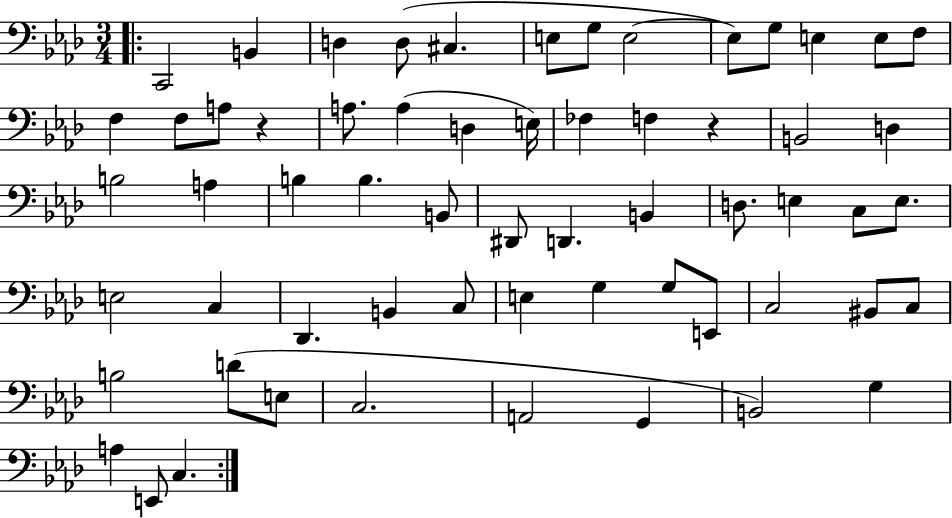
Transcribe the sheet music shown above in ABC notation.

X:1
T:
M:3/4
L:1/8
K:Ab clef=bass
|: C,,4 =B,,2 | =D,2 (=D, ^C,3 | =E, G, =E,4- | =E,) G, =E,2 =E, F, |
F,2 F, =A, z2 | =A,3/2 (=A,2 =D,2 =E,/2) | _F,2 =F,2 z2 | =B,,4 =D,2 |
=B,4 =A,2 | =B,2 =B,3 =B,, | ^D,, =D,,3 =B,,2 | =D,3/2 =E,2 C, =E,3/2 |
=E,4 C,2 | D,,3 =B,,2 C, | =E,2 G,2 G, =E,, | C,4 ^B,, C, |
=B,4 (=D =E, | C,6 | =A,,4 G,,2 | =B,,4) G,2 |
=A,2 =E,, C,3 :|